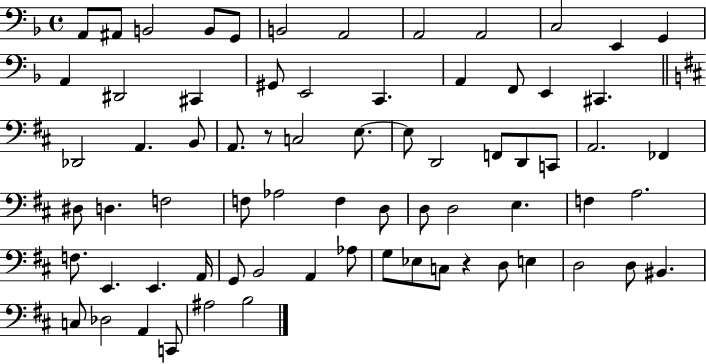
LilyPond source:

{
  \clef bass
  \time 4/4
  \defaultTimeSignature
  \key f \major
  a,8 ais,8 b,2 b,8 g,8 | b,2 a,2 | a,2 a,2 | c2 e,4 g,4 | \break a,4 dis,2 cis,4 | gis,8 e,2 c,4. | a,4 f,8 e,4 cis,4. | \bar "||" \break \key b \minor des,2 a,4. b,8 | a,8. r8 c2 e8.~ | e8 d,2 f,8 d,8 c,8 | a,2. fes,4 | \break dis8 d4. f2 | f8 aes2 f4 d8 | d8 d2 e4. | f4 a2. | \break f8. e,4. e,4. a,16 | g,8 b,2 a,4 aes8 | g8 ees8 c8 r4 d8 e4 | d2 d8 bis,4. | \break c8 des2 a,4 c,8 | ais2 b2 | \bar "|."
}